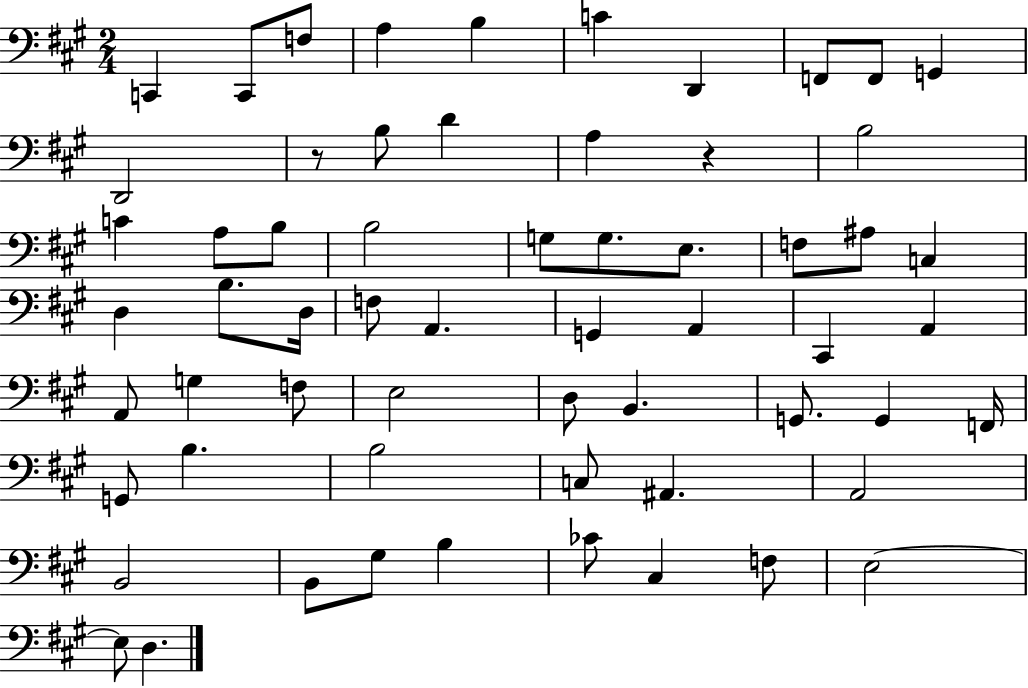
{
  \clef bass
  \numericTimeSignature
  \time 2/4
  \key a \major
  c,4 c,8 f8 | a4 b4 | c'4 d,4 | f,8 f,8 g,4 | \break d,2 | r8 b8 d'4 | a4 r4 | b2 | \break c'4 a8 b8 | b2 | g8 g8. e8. | f8 ais8 c4 | \break d4 b8. d16 | f8 a,4. | g,4 a,4 | cis,4 a,4 | \break a,8 g4 f8 | e2 | d8 b,4. | g,8. g,4 f,16 | \break g,8 b4. | b2 | c8 ais,4. | a,2 | \break b,2 | b,8 gis8 b4 | ces'8 cis4 f8 | e2~ | \break e8 d4. | \bar "|."
}